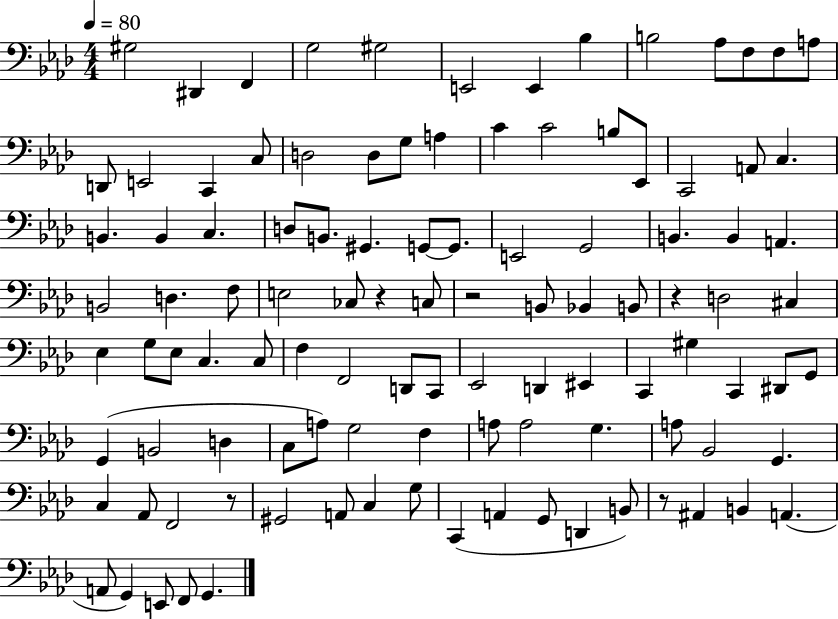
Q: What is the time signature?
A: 4/4